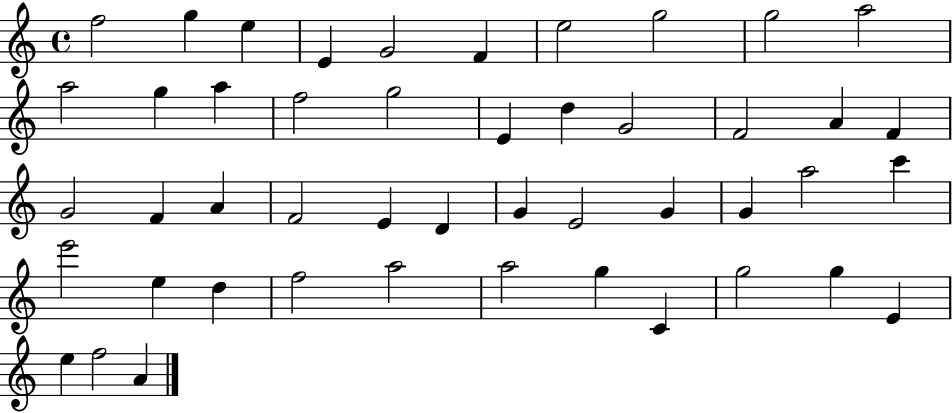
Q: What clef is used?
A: treble